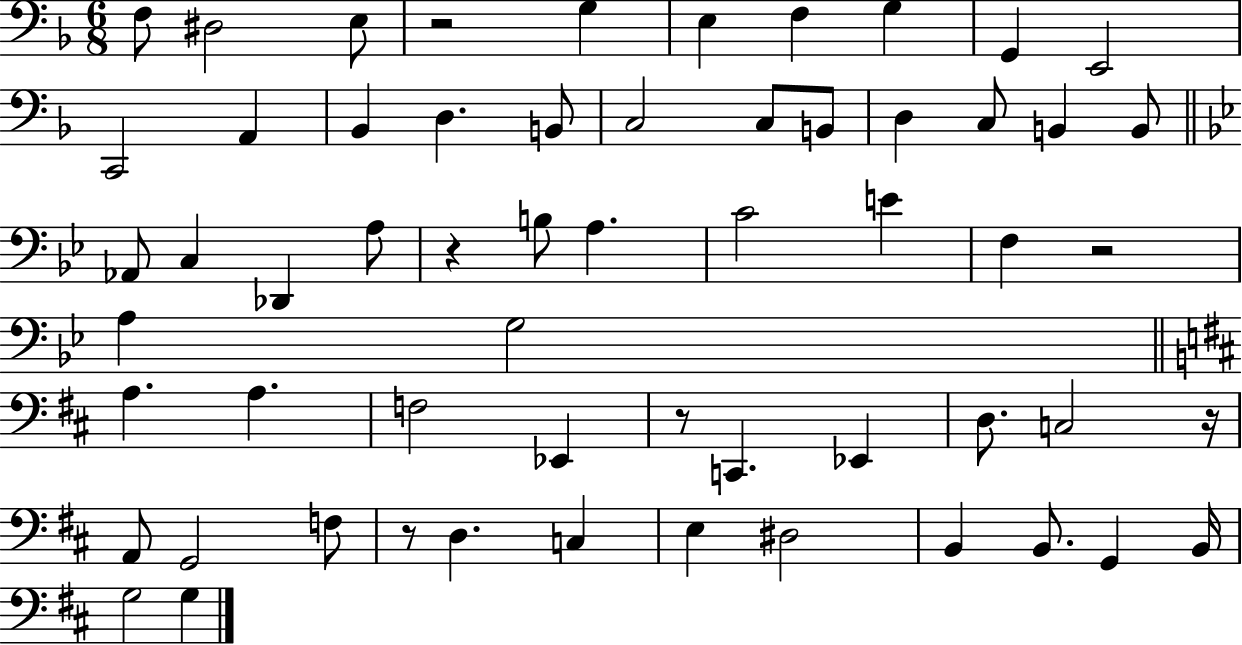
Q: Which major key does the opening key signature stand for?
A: F major